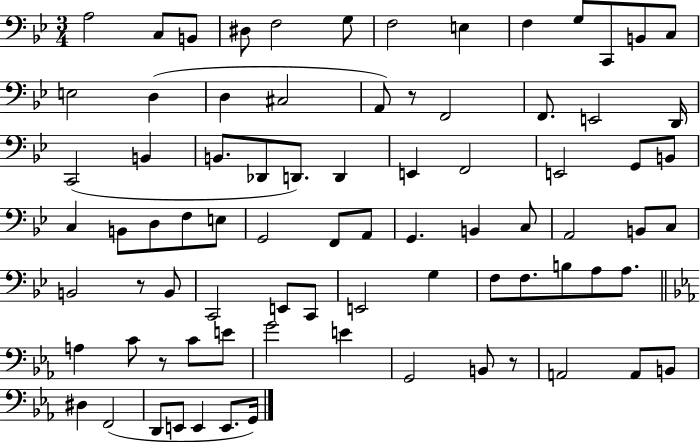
A3/h C3/e B2/e D#3/e F3/h G3/e F3/h E3/q F3/q G3/e C2/e B2/e C3/e E3/h D3/q D3/q C#3/h A2/e R/e F2/h F2/e. E2/h D2/s C2/h B2/q B2/e. Db2/e D2/e. D2/q E2/q F2/h E2/h G2/e B2/e C3/q B2/e D3/e F3/e E3/e G2/h F2/e A2/e G2/q. B2/q C3/e A2/h B2/e C3/e B2/h R/e B2/e C2/h E2/e C2/e E2/h G3/q F3/e F3/e. B3/e A3/e A3/e. A3/q C4/e R/e C4/e E4/e G4/h E4/q G2/h B2/e R/e A2/h A2/e B2/e D#3/q F2/h D2/e E2/e E2/q E2/e. G2/s